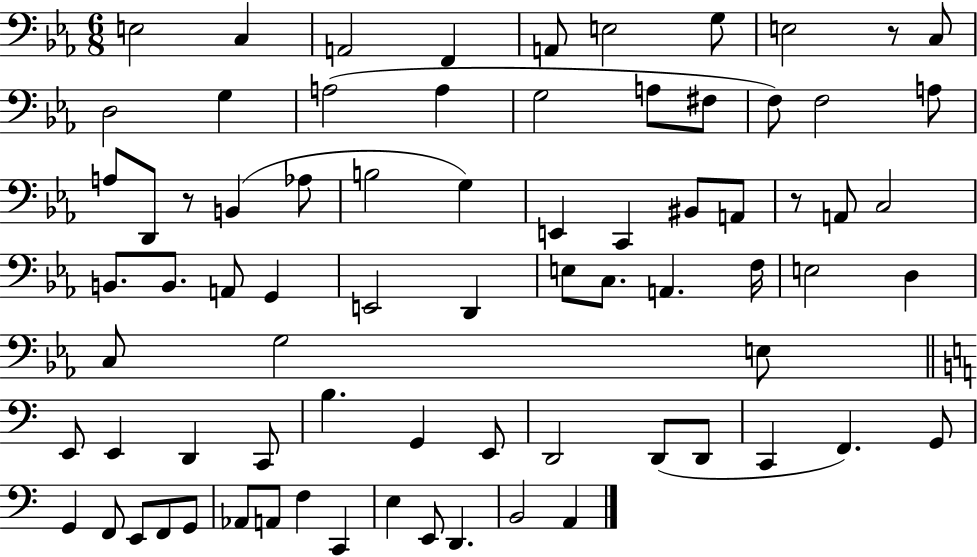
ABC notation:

X:1
T:
M:6/8
L:1/8
K:Eb clef=bass
=E,4 C,2 | =A,,4 F,,2 | =A,, =E,4 G, | =E,4 z C, |
D,4 G,2 | (=A,4 =A,2 | G,4 =A, ^F, | F,) F,4 =A, |
=A, D,, z (=B,,2 _A, | =B,4 G,2) | =E,,2 C,,2 ^B,, =A,, | z =A,, C,4 |
=B,,3/2 =B,,3/2 =A,, G,,2 | =E,,4 D,,2 | =E, C,3/2 =A,,3 F,/2 | =E,4 D,2 |
C, G,4 =E, ||
K:C clef=bass
E,, E,,2 D,,2 C,, | B,3 G,,2 E,, | D,,4 (D,, D,, | C,,2 F,,3) G,, |
G,,2 F,, E,, F,, G,, | _A,, =A,, F,2 C,,2 | E,2 E,, D,,3 | B,,4 A,,2 |]